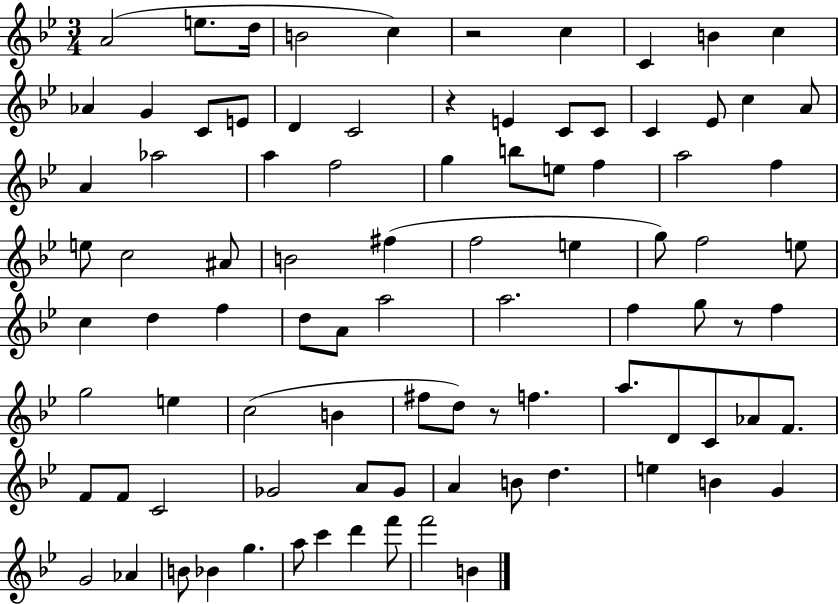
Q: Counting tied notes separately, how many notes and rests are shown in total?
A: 91